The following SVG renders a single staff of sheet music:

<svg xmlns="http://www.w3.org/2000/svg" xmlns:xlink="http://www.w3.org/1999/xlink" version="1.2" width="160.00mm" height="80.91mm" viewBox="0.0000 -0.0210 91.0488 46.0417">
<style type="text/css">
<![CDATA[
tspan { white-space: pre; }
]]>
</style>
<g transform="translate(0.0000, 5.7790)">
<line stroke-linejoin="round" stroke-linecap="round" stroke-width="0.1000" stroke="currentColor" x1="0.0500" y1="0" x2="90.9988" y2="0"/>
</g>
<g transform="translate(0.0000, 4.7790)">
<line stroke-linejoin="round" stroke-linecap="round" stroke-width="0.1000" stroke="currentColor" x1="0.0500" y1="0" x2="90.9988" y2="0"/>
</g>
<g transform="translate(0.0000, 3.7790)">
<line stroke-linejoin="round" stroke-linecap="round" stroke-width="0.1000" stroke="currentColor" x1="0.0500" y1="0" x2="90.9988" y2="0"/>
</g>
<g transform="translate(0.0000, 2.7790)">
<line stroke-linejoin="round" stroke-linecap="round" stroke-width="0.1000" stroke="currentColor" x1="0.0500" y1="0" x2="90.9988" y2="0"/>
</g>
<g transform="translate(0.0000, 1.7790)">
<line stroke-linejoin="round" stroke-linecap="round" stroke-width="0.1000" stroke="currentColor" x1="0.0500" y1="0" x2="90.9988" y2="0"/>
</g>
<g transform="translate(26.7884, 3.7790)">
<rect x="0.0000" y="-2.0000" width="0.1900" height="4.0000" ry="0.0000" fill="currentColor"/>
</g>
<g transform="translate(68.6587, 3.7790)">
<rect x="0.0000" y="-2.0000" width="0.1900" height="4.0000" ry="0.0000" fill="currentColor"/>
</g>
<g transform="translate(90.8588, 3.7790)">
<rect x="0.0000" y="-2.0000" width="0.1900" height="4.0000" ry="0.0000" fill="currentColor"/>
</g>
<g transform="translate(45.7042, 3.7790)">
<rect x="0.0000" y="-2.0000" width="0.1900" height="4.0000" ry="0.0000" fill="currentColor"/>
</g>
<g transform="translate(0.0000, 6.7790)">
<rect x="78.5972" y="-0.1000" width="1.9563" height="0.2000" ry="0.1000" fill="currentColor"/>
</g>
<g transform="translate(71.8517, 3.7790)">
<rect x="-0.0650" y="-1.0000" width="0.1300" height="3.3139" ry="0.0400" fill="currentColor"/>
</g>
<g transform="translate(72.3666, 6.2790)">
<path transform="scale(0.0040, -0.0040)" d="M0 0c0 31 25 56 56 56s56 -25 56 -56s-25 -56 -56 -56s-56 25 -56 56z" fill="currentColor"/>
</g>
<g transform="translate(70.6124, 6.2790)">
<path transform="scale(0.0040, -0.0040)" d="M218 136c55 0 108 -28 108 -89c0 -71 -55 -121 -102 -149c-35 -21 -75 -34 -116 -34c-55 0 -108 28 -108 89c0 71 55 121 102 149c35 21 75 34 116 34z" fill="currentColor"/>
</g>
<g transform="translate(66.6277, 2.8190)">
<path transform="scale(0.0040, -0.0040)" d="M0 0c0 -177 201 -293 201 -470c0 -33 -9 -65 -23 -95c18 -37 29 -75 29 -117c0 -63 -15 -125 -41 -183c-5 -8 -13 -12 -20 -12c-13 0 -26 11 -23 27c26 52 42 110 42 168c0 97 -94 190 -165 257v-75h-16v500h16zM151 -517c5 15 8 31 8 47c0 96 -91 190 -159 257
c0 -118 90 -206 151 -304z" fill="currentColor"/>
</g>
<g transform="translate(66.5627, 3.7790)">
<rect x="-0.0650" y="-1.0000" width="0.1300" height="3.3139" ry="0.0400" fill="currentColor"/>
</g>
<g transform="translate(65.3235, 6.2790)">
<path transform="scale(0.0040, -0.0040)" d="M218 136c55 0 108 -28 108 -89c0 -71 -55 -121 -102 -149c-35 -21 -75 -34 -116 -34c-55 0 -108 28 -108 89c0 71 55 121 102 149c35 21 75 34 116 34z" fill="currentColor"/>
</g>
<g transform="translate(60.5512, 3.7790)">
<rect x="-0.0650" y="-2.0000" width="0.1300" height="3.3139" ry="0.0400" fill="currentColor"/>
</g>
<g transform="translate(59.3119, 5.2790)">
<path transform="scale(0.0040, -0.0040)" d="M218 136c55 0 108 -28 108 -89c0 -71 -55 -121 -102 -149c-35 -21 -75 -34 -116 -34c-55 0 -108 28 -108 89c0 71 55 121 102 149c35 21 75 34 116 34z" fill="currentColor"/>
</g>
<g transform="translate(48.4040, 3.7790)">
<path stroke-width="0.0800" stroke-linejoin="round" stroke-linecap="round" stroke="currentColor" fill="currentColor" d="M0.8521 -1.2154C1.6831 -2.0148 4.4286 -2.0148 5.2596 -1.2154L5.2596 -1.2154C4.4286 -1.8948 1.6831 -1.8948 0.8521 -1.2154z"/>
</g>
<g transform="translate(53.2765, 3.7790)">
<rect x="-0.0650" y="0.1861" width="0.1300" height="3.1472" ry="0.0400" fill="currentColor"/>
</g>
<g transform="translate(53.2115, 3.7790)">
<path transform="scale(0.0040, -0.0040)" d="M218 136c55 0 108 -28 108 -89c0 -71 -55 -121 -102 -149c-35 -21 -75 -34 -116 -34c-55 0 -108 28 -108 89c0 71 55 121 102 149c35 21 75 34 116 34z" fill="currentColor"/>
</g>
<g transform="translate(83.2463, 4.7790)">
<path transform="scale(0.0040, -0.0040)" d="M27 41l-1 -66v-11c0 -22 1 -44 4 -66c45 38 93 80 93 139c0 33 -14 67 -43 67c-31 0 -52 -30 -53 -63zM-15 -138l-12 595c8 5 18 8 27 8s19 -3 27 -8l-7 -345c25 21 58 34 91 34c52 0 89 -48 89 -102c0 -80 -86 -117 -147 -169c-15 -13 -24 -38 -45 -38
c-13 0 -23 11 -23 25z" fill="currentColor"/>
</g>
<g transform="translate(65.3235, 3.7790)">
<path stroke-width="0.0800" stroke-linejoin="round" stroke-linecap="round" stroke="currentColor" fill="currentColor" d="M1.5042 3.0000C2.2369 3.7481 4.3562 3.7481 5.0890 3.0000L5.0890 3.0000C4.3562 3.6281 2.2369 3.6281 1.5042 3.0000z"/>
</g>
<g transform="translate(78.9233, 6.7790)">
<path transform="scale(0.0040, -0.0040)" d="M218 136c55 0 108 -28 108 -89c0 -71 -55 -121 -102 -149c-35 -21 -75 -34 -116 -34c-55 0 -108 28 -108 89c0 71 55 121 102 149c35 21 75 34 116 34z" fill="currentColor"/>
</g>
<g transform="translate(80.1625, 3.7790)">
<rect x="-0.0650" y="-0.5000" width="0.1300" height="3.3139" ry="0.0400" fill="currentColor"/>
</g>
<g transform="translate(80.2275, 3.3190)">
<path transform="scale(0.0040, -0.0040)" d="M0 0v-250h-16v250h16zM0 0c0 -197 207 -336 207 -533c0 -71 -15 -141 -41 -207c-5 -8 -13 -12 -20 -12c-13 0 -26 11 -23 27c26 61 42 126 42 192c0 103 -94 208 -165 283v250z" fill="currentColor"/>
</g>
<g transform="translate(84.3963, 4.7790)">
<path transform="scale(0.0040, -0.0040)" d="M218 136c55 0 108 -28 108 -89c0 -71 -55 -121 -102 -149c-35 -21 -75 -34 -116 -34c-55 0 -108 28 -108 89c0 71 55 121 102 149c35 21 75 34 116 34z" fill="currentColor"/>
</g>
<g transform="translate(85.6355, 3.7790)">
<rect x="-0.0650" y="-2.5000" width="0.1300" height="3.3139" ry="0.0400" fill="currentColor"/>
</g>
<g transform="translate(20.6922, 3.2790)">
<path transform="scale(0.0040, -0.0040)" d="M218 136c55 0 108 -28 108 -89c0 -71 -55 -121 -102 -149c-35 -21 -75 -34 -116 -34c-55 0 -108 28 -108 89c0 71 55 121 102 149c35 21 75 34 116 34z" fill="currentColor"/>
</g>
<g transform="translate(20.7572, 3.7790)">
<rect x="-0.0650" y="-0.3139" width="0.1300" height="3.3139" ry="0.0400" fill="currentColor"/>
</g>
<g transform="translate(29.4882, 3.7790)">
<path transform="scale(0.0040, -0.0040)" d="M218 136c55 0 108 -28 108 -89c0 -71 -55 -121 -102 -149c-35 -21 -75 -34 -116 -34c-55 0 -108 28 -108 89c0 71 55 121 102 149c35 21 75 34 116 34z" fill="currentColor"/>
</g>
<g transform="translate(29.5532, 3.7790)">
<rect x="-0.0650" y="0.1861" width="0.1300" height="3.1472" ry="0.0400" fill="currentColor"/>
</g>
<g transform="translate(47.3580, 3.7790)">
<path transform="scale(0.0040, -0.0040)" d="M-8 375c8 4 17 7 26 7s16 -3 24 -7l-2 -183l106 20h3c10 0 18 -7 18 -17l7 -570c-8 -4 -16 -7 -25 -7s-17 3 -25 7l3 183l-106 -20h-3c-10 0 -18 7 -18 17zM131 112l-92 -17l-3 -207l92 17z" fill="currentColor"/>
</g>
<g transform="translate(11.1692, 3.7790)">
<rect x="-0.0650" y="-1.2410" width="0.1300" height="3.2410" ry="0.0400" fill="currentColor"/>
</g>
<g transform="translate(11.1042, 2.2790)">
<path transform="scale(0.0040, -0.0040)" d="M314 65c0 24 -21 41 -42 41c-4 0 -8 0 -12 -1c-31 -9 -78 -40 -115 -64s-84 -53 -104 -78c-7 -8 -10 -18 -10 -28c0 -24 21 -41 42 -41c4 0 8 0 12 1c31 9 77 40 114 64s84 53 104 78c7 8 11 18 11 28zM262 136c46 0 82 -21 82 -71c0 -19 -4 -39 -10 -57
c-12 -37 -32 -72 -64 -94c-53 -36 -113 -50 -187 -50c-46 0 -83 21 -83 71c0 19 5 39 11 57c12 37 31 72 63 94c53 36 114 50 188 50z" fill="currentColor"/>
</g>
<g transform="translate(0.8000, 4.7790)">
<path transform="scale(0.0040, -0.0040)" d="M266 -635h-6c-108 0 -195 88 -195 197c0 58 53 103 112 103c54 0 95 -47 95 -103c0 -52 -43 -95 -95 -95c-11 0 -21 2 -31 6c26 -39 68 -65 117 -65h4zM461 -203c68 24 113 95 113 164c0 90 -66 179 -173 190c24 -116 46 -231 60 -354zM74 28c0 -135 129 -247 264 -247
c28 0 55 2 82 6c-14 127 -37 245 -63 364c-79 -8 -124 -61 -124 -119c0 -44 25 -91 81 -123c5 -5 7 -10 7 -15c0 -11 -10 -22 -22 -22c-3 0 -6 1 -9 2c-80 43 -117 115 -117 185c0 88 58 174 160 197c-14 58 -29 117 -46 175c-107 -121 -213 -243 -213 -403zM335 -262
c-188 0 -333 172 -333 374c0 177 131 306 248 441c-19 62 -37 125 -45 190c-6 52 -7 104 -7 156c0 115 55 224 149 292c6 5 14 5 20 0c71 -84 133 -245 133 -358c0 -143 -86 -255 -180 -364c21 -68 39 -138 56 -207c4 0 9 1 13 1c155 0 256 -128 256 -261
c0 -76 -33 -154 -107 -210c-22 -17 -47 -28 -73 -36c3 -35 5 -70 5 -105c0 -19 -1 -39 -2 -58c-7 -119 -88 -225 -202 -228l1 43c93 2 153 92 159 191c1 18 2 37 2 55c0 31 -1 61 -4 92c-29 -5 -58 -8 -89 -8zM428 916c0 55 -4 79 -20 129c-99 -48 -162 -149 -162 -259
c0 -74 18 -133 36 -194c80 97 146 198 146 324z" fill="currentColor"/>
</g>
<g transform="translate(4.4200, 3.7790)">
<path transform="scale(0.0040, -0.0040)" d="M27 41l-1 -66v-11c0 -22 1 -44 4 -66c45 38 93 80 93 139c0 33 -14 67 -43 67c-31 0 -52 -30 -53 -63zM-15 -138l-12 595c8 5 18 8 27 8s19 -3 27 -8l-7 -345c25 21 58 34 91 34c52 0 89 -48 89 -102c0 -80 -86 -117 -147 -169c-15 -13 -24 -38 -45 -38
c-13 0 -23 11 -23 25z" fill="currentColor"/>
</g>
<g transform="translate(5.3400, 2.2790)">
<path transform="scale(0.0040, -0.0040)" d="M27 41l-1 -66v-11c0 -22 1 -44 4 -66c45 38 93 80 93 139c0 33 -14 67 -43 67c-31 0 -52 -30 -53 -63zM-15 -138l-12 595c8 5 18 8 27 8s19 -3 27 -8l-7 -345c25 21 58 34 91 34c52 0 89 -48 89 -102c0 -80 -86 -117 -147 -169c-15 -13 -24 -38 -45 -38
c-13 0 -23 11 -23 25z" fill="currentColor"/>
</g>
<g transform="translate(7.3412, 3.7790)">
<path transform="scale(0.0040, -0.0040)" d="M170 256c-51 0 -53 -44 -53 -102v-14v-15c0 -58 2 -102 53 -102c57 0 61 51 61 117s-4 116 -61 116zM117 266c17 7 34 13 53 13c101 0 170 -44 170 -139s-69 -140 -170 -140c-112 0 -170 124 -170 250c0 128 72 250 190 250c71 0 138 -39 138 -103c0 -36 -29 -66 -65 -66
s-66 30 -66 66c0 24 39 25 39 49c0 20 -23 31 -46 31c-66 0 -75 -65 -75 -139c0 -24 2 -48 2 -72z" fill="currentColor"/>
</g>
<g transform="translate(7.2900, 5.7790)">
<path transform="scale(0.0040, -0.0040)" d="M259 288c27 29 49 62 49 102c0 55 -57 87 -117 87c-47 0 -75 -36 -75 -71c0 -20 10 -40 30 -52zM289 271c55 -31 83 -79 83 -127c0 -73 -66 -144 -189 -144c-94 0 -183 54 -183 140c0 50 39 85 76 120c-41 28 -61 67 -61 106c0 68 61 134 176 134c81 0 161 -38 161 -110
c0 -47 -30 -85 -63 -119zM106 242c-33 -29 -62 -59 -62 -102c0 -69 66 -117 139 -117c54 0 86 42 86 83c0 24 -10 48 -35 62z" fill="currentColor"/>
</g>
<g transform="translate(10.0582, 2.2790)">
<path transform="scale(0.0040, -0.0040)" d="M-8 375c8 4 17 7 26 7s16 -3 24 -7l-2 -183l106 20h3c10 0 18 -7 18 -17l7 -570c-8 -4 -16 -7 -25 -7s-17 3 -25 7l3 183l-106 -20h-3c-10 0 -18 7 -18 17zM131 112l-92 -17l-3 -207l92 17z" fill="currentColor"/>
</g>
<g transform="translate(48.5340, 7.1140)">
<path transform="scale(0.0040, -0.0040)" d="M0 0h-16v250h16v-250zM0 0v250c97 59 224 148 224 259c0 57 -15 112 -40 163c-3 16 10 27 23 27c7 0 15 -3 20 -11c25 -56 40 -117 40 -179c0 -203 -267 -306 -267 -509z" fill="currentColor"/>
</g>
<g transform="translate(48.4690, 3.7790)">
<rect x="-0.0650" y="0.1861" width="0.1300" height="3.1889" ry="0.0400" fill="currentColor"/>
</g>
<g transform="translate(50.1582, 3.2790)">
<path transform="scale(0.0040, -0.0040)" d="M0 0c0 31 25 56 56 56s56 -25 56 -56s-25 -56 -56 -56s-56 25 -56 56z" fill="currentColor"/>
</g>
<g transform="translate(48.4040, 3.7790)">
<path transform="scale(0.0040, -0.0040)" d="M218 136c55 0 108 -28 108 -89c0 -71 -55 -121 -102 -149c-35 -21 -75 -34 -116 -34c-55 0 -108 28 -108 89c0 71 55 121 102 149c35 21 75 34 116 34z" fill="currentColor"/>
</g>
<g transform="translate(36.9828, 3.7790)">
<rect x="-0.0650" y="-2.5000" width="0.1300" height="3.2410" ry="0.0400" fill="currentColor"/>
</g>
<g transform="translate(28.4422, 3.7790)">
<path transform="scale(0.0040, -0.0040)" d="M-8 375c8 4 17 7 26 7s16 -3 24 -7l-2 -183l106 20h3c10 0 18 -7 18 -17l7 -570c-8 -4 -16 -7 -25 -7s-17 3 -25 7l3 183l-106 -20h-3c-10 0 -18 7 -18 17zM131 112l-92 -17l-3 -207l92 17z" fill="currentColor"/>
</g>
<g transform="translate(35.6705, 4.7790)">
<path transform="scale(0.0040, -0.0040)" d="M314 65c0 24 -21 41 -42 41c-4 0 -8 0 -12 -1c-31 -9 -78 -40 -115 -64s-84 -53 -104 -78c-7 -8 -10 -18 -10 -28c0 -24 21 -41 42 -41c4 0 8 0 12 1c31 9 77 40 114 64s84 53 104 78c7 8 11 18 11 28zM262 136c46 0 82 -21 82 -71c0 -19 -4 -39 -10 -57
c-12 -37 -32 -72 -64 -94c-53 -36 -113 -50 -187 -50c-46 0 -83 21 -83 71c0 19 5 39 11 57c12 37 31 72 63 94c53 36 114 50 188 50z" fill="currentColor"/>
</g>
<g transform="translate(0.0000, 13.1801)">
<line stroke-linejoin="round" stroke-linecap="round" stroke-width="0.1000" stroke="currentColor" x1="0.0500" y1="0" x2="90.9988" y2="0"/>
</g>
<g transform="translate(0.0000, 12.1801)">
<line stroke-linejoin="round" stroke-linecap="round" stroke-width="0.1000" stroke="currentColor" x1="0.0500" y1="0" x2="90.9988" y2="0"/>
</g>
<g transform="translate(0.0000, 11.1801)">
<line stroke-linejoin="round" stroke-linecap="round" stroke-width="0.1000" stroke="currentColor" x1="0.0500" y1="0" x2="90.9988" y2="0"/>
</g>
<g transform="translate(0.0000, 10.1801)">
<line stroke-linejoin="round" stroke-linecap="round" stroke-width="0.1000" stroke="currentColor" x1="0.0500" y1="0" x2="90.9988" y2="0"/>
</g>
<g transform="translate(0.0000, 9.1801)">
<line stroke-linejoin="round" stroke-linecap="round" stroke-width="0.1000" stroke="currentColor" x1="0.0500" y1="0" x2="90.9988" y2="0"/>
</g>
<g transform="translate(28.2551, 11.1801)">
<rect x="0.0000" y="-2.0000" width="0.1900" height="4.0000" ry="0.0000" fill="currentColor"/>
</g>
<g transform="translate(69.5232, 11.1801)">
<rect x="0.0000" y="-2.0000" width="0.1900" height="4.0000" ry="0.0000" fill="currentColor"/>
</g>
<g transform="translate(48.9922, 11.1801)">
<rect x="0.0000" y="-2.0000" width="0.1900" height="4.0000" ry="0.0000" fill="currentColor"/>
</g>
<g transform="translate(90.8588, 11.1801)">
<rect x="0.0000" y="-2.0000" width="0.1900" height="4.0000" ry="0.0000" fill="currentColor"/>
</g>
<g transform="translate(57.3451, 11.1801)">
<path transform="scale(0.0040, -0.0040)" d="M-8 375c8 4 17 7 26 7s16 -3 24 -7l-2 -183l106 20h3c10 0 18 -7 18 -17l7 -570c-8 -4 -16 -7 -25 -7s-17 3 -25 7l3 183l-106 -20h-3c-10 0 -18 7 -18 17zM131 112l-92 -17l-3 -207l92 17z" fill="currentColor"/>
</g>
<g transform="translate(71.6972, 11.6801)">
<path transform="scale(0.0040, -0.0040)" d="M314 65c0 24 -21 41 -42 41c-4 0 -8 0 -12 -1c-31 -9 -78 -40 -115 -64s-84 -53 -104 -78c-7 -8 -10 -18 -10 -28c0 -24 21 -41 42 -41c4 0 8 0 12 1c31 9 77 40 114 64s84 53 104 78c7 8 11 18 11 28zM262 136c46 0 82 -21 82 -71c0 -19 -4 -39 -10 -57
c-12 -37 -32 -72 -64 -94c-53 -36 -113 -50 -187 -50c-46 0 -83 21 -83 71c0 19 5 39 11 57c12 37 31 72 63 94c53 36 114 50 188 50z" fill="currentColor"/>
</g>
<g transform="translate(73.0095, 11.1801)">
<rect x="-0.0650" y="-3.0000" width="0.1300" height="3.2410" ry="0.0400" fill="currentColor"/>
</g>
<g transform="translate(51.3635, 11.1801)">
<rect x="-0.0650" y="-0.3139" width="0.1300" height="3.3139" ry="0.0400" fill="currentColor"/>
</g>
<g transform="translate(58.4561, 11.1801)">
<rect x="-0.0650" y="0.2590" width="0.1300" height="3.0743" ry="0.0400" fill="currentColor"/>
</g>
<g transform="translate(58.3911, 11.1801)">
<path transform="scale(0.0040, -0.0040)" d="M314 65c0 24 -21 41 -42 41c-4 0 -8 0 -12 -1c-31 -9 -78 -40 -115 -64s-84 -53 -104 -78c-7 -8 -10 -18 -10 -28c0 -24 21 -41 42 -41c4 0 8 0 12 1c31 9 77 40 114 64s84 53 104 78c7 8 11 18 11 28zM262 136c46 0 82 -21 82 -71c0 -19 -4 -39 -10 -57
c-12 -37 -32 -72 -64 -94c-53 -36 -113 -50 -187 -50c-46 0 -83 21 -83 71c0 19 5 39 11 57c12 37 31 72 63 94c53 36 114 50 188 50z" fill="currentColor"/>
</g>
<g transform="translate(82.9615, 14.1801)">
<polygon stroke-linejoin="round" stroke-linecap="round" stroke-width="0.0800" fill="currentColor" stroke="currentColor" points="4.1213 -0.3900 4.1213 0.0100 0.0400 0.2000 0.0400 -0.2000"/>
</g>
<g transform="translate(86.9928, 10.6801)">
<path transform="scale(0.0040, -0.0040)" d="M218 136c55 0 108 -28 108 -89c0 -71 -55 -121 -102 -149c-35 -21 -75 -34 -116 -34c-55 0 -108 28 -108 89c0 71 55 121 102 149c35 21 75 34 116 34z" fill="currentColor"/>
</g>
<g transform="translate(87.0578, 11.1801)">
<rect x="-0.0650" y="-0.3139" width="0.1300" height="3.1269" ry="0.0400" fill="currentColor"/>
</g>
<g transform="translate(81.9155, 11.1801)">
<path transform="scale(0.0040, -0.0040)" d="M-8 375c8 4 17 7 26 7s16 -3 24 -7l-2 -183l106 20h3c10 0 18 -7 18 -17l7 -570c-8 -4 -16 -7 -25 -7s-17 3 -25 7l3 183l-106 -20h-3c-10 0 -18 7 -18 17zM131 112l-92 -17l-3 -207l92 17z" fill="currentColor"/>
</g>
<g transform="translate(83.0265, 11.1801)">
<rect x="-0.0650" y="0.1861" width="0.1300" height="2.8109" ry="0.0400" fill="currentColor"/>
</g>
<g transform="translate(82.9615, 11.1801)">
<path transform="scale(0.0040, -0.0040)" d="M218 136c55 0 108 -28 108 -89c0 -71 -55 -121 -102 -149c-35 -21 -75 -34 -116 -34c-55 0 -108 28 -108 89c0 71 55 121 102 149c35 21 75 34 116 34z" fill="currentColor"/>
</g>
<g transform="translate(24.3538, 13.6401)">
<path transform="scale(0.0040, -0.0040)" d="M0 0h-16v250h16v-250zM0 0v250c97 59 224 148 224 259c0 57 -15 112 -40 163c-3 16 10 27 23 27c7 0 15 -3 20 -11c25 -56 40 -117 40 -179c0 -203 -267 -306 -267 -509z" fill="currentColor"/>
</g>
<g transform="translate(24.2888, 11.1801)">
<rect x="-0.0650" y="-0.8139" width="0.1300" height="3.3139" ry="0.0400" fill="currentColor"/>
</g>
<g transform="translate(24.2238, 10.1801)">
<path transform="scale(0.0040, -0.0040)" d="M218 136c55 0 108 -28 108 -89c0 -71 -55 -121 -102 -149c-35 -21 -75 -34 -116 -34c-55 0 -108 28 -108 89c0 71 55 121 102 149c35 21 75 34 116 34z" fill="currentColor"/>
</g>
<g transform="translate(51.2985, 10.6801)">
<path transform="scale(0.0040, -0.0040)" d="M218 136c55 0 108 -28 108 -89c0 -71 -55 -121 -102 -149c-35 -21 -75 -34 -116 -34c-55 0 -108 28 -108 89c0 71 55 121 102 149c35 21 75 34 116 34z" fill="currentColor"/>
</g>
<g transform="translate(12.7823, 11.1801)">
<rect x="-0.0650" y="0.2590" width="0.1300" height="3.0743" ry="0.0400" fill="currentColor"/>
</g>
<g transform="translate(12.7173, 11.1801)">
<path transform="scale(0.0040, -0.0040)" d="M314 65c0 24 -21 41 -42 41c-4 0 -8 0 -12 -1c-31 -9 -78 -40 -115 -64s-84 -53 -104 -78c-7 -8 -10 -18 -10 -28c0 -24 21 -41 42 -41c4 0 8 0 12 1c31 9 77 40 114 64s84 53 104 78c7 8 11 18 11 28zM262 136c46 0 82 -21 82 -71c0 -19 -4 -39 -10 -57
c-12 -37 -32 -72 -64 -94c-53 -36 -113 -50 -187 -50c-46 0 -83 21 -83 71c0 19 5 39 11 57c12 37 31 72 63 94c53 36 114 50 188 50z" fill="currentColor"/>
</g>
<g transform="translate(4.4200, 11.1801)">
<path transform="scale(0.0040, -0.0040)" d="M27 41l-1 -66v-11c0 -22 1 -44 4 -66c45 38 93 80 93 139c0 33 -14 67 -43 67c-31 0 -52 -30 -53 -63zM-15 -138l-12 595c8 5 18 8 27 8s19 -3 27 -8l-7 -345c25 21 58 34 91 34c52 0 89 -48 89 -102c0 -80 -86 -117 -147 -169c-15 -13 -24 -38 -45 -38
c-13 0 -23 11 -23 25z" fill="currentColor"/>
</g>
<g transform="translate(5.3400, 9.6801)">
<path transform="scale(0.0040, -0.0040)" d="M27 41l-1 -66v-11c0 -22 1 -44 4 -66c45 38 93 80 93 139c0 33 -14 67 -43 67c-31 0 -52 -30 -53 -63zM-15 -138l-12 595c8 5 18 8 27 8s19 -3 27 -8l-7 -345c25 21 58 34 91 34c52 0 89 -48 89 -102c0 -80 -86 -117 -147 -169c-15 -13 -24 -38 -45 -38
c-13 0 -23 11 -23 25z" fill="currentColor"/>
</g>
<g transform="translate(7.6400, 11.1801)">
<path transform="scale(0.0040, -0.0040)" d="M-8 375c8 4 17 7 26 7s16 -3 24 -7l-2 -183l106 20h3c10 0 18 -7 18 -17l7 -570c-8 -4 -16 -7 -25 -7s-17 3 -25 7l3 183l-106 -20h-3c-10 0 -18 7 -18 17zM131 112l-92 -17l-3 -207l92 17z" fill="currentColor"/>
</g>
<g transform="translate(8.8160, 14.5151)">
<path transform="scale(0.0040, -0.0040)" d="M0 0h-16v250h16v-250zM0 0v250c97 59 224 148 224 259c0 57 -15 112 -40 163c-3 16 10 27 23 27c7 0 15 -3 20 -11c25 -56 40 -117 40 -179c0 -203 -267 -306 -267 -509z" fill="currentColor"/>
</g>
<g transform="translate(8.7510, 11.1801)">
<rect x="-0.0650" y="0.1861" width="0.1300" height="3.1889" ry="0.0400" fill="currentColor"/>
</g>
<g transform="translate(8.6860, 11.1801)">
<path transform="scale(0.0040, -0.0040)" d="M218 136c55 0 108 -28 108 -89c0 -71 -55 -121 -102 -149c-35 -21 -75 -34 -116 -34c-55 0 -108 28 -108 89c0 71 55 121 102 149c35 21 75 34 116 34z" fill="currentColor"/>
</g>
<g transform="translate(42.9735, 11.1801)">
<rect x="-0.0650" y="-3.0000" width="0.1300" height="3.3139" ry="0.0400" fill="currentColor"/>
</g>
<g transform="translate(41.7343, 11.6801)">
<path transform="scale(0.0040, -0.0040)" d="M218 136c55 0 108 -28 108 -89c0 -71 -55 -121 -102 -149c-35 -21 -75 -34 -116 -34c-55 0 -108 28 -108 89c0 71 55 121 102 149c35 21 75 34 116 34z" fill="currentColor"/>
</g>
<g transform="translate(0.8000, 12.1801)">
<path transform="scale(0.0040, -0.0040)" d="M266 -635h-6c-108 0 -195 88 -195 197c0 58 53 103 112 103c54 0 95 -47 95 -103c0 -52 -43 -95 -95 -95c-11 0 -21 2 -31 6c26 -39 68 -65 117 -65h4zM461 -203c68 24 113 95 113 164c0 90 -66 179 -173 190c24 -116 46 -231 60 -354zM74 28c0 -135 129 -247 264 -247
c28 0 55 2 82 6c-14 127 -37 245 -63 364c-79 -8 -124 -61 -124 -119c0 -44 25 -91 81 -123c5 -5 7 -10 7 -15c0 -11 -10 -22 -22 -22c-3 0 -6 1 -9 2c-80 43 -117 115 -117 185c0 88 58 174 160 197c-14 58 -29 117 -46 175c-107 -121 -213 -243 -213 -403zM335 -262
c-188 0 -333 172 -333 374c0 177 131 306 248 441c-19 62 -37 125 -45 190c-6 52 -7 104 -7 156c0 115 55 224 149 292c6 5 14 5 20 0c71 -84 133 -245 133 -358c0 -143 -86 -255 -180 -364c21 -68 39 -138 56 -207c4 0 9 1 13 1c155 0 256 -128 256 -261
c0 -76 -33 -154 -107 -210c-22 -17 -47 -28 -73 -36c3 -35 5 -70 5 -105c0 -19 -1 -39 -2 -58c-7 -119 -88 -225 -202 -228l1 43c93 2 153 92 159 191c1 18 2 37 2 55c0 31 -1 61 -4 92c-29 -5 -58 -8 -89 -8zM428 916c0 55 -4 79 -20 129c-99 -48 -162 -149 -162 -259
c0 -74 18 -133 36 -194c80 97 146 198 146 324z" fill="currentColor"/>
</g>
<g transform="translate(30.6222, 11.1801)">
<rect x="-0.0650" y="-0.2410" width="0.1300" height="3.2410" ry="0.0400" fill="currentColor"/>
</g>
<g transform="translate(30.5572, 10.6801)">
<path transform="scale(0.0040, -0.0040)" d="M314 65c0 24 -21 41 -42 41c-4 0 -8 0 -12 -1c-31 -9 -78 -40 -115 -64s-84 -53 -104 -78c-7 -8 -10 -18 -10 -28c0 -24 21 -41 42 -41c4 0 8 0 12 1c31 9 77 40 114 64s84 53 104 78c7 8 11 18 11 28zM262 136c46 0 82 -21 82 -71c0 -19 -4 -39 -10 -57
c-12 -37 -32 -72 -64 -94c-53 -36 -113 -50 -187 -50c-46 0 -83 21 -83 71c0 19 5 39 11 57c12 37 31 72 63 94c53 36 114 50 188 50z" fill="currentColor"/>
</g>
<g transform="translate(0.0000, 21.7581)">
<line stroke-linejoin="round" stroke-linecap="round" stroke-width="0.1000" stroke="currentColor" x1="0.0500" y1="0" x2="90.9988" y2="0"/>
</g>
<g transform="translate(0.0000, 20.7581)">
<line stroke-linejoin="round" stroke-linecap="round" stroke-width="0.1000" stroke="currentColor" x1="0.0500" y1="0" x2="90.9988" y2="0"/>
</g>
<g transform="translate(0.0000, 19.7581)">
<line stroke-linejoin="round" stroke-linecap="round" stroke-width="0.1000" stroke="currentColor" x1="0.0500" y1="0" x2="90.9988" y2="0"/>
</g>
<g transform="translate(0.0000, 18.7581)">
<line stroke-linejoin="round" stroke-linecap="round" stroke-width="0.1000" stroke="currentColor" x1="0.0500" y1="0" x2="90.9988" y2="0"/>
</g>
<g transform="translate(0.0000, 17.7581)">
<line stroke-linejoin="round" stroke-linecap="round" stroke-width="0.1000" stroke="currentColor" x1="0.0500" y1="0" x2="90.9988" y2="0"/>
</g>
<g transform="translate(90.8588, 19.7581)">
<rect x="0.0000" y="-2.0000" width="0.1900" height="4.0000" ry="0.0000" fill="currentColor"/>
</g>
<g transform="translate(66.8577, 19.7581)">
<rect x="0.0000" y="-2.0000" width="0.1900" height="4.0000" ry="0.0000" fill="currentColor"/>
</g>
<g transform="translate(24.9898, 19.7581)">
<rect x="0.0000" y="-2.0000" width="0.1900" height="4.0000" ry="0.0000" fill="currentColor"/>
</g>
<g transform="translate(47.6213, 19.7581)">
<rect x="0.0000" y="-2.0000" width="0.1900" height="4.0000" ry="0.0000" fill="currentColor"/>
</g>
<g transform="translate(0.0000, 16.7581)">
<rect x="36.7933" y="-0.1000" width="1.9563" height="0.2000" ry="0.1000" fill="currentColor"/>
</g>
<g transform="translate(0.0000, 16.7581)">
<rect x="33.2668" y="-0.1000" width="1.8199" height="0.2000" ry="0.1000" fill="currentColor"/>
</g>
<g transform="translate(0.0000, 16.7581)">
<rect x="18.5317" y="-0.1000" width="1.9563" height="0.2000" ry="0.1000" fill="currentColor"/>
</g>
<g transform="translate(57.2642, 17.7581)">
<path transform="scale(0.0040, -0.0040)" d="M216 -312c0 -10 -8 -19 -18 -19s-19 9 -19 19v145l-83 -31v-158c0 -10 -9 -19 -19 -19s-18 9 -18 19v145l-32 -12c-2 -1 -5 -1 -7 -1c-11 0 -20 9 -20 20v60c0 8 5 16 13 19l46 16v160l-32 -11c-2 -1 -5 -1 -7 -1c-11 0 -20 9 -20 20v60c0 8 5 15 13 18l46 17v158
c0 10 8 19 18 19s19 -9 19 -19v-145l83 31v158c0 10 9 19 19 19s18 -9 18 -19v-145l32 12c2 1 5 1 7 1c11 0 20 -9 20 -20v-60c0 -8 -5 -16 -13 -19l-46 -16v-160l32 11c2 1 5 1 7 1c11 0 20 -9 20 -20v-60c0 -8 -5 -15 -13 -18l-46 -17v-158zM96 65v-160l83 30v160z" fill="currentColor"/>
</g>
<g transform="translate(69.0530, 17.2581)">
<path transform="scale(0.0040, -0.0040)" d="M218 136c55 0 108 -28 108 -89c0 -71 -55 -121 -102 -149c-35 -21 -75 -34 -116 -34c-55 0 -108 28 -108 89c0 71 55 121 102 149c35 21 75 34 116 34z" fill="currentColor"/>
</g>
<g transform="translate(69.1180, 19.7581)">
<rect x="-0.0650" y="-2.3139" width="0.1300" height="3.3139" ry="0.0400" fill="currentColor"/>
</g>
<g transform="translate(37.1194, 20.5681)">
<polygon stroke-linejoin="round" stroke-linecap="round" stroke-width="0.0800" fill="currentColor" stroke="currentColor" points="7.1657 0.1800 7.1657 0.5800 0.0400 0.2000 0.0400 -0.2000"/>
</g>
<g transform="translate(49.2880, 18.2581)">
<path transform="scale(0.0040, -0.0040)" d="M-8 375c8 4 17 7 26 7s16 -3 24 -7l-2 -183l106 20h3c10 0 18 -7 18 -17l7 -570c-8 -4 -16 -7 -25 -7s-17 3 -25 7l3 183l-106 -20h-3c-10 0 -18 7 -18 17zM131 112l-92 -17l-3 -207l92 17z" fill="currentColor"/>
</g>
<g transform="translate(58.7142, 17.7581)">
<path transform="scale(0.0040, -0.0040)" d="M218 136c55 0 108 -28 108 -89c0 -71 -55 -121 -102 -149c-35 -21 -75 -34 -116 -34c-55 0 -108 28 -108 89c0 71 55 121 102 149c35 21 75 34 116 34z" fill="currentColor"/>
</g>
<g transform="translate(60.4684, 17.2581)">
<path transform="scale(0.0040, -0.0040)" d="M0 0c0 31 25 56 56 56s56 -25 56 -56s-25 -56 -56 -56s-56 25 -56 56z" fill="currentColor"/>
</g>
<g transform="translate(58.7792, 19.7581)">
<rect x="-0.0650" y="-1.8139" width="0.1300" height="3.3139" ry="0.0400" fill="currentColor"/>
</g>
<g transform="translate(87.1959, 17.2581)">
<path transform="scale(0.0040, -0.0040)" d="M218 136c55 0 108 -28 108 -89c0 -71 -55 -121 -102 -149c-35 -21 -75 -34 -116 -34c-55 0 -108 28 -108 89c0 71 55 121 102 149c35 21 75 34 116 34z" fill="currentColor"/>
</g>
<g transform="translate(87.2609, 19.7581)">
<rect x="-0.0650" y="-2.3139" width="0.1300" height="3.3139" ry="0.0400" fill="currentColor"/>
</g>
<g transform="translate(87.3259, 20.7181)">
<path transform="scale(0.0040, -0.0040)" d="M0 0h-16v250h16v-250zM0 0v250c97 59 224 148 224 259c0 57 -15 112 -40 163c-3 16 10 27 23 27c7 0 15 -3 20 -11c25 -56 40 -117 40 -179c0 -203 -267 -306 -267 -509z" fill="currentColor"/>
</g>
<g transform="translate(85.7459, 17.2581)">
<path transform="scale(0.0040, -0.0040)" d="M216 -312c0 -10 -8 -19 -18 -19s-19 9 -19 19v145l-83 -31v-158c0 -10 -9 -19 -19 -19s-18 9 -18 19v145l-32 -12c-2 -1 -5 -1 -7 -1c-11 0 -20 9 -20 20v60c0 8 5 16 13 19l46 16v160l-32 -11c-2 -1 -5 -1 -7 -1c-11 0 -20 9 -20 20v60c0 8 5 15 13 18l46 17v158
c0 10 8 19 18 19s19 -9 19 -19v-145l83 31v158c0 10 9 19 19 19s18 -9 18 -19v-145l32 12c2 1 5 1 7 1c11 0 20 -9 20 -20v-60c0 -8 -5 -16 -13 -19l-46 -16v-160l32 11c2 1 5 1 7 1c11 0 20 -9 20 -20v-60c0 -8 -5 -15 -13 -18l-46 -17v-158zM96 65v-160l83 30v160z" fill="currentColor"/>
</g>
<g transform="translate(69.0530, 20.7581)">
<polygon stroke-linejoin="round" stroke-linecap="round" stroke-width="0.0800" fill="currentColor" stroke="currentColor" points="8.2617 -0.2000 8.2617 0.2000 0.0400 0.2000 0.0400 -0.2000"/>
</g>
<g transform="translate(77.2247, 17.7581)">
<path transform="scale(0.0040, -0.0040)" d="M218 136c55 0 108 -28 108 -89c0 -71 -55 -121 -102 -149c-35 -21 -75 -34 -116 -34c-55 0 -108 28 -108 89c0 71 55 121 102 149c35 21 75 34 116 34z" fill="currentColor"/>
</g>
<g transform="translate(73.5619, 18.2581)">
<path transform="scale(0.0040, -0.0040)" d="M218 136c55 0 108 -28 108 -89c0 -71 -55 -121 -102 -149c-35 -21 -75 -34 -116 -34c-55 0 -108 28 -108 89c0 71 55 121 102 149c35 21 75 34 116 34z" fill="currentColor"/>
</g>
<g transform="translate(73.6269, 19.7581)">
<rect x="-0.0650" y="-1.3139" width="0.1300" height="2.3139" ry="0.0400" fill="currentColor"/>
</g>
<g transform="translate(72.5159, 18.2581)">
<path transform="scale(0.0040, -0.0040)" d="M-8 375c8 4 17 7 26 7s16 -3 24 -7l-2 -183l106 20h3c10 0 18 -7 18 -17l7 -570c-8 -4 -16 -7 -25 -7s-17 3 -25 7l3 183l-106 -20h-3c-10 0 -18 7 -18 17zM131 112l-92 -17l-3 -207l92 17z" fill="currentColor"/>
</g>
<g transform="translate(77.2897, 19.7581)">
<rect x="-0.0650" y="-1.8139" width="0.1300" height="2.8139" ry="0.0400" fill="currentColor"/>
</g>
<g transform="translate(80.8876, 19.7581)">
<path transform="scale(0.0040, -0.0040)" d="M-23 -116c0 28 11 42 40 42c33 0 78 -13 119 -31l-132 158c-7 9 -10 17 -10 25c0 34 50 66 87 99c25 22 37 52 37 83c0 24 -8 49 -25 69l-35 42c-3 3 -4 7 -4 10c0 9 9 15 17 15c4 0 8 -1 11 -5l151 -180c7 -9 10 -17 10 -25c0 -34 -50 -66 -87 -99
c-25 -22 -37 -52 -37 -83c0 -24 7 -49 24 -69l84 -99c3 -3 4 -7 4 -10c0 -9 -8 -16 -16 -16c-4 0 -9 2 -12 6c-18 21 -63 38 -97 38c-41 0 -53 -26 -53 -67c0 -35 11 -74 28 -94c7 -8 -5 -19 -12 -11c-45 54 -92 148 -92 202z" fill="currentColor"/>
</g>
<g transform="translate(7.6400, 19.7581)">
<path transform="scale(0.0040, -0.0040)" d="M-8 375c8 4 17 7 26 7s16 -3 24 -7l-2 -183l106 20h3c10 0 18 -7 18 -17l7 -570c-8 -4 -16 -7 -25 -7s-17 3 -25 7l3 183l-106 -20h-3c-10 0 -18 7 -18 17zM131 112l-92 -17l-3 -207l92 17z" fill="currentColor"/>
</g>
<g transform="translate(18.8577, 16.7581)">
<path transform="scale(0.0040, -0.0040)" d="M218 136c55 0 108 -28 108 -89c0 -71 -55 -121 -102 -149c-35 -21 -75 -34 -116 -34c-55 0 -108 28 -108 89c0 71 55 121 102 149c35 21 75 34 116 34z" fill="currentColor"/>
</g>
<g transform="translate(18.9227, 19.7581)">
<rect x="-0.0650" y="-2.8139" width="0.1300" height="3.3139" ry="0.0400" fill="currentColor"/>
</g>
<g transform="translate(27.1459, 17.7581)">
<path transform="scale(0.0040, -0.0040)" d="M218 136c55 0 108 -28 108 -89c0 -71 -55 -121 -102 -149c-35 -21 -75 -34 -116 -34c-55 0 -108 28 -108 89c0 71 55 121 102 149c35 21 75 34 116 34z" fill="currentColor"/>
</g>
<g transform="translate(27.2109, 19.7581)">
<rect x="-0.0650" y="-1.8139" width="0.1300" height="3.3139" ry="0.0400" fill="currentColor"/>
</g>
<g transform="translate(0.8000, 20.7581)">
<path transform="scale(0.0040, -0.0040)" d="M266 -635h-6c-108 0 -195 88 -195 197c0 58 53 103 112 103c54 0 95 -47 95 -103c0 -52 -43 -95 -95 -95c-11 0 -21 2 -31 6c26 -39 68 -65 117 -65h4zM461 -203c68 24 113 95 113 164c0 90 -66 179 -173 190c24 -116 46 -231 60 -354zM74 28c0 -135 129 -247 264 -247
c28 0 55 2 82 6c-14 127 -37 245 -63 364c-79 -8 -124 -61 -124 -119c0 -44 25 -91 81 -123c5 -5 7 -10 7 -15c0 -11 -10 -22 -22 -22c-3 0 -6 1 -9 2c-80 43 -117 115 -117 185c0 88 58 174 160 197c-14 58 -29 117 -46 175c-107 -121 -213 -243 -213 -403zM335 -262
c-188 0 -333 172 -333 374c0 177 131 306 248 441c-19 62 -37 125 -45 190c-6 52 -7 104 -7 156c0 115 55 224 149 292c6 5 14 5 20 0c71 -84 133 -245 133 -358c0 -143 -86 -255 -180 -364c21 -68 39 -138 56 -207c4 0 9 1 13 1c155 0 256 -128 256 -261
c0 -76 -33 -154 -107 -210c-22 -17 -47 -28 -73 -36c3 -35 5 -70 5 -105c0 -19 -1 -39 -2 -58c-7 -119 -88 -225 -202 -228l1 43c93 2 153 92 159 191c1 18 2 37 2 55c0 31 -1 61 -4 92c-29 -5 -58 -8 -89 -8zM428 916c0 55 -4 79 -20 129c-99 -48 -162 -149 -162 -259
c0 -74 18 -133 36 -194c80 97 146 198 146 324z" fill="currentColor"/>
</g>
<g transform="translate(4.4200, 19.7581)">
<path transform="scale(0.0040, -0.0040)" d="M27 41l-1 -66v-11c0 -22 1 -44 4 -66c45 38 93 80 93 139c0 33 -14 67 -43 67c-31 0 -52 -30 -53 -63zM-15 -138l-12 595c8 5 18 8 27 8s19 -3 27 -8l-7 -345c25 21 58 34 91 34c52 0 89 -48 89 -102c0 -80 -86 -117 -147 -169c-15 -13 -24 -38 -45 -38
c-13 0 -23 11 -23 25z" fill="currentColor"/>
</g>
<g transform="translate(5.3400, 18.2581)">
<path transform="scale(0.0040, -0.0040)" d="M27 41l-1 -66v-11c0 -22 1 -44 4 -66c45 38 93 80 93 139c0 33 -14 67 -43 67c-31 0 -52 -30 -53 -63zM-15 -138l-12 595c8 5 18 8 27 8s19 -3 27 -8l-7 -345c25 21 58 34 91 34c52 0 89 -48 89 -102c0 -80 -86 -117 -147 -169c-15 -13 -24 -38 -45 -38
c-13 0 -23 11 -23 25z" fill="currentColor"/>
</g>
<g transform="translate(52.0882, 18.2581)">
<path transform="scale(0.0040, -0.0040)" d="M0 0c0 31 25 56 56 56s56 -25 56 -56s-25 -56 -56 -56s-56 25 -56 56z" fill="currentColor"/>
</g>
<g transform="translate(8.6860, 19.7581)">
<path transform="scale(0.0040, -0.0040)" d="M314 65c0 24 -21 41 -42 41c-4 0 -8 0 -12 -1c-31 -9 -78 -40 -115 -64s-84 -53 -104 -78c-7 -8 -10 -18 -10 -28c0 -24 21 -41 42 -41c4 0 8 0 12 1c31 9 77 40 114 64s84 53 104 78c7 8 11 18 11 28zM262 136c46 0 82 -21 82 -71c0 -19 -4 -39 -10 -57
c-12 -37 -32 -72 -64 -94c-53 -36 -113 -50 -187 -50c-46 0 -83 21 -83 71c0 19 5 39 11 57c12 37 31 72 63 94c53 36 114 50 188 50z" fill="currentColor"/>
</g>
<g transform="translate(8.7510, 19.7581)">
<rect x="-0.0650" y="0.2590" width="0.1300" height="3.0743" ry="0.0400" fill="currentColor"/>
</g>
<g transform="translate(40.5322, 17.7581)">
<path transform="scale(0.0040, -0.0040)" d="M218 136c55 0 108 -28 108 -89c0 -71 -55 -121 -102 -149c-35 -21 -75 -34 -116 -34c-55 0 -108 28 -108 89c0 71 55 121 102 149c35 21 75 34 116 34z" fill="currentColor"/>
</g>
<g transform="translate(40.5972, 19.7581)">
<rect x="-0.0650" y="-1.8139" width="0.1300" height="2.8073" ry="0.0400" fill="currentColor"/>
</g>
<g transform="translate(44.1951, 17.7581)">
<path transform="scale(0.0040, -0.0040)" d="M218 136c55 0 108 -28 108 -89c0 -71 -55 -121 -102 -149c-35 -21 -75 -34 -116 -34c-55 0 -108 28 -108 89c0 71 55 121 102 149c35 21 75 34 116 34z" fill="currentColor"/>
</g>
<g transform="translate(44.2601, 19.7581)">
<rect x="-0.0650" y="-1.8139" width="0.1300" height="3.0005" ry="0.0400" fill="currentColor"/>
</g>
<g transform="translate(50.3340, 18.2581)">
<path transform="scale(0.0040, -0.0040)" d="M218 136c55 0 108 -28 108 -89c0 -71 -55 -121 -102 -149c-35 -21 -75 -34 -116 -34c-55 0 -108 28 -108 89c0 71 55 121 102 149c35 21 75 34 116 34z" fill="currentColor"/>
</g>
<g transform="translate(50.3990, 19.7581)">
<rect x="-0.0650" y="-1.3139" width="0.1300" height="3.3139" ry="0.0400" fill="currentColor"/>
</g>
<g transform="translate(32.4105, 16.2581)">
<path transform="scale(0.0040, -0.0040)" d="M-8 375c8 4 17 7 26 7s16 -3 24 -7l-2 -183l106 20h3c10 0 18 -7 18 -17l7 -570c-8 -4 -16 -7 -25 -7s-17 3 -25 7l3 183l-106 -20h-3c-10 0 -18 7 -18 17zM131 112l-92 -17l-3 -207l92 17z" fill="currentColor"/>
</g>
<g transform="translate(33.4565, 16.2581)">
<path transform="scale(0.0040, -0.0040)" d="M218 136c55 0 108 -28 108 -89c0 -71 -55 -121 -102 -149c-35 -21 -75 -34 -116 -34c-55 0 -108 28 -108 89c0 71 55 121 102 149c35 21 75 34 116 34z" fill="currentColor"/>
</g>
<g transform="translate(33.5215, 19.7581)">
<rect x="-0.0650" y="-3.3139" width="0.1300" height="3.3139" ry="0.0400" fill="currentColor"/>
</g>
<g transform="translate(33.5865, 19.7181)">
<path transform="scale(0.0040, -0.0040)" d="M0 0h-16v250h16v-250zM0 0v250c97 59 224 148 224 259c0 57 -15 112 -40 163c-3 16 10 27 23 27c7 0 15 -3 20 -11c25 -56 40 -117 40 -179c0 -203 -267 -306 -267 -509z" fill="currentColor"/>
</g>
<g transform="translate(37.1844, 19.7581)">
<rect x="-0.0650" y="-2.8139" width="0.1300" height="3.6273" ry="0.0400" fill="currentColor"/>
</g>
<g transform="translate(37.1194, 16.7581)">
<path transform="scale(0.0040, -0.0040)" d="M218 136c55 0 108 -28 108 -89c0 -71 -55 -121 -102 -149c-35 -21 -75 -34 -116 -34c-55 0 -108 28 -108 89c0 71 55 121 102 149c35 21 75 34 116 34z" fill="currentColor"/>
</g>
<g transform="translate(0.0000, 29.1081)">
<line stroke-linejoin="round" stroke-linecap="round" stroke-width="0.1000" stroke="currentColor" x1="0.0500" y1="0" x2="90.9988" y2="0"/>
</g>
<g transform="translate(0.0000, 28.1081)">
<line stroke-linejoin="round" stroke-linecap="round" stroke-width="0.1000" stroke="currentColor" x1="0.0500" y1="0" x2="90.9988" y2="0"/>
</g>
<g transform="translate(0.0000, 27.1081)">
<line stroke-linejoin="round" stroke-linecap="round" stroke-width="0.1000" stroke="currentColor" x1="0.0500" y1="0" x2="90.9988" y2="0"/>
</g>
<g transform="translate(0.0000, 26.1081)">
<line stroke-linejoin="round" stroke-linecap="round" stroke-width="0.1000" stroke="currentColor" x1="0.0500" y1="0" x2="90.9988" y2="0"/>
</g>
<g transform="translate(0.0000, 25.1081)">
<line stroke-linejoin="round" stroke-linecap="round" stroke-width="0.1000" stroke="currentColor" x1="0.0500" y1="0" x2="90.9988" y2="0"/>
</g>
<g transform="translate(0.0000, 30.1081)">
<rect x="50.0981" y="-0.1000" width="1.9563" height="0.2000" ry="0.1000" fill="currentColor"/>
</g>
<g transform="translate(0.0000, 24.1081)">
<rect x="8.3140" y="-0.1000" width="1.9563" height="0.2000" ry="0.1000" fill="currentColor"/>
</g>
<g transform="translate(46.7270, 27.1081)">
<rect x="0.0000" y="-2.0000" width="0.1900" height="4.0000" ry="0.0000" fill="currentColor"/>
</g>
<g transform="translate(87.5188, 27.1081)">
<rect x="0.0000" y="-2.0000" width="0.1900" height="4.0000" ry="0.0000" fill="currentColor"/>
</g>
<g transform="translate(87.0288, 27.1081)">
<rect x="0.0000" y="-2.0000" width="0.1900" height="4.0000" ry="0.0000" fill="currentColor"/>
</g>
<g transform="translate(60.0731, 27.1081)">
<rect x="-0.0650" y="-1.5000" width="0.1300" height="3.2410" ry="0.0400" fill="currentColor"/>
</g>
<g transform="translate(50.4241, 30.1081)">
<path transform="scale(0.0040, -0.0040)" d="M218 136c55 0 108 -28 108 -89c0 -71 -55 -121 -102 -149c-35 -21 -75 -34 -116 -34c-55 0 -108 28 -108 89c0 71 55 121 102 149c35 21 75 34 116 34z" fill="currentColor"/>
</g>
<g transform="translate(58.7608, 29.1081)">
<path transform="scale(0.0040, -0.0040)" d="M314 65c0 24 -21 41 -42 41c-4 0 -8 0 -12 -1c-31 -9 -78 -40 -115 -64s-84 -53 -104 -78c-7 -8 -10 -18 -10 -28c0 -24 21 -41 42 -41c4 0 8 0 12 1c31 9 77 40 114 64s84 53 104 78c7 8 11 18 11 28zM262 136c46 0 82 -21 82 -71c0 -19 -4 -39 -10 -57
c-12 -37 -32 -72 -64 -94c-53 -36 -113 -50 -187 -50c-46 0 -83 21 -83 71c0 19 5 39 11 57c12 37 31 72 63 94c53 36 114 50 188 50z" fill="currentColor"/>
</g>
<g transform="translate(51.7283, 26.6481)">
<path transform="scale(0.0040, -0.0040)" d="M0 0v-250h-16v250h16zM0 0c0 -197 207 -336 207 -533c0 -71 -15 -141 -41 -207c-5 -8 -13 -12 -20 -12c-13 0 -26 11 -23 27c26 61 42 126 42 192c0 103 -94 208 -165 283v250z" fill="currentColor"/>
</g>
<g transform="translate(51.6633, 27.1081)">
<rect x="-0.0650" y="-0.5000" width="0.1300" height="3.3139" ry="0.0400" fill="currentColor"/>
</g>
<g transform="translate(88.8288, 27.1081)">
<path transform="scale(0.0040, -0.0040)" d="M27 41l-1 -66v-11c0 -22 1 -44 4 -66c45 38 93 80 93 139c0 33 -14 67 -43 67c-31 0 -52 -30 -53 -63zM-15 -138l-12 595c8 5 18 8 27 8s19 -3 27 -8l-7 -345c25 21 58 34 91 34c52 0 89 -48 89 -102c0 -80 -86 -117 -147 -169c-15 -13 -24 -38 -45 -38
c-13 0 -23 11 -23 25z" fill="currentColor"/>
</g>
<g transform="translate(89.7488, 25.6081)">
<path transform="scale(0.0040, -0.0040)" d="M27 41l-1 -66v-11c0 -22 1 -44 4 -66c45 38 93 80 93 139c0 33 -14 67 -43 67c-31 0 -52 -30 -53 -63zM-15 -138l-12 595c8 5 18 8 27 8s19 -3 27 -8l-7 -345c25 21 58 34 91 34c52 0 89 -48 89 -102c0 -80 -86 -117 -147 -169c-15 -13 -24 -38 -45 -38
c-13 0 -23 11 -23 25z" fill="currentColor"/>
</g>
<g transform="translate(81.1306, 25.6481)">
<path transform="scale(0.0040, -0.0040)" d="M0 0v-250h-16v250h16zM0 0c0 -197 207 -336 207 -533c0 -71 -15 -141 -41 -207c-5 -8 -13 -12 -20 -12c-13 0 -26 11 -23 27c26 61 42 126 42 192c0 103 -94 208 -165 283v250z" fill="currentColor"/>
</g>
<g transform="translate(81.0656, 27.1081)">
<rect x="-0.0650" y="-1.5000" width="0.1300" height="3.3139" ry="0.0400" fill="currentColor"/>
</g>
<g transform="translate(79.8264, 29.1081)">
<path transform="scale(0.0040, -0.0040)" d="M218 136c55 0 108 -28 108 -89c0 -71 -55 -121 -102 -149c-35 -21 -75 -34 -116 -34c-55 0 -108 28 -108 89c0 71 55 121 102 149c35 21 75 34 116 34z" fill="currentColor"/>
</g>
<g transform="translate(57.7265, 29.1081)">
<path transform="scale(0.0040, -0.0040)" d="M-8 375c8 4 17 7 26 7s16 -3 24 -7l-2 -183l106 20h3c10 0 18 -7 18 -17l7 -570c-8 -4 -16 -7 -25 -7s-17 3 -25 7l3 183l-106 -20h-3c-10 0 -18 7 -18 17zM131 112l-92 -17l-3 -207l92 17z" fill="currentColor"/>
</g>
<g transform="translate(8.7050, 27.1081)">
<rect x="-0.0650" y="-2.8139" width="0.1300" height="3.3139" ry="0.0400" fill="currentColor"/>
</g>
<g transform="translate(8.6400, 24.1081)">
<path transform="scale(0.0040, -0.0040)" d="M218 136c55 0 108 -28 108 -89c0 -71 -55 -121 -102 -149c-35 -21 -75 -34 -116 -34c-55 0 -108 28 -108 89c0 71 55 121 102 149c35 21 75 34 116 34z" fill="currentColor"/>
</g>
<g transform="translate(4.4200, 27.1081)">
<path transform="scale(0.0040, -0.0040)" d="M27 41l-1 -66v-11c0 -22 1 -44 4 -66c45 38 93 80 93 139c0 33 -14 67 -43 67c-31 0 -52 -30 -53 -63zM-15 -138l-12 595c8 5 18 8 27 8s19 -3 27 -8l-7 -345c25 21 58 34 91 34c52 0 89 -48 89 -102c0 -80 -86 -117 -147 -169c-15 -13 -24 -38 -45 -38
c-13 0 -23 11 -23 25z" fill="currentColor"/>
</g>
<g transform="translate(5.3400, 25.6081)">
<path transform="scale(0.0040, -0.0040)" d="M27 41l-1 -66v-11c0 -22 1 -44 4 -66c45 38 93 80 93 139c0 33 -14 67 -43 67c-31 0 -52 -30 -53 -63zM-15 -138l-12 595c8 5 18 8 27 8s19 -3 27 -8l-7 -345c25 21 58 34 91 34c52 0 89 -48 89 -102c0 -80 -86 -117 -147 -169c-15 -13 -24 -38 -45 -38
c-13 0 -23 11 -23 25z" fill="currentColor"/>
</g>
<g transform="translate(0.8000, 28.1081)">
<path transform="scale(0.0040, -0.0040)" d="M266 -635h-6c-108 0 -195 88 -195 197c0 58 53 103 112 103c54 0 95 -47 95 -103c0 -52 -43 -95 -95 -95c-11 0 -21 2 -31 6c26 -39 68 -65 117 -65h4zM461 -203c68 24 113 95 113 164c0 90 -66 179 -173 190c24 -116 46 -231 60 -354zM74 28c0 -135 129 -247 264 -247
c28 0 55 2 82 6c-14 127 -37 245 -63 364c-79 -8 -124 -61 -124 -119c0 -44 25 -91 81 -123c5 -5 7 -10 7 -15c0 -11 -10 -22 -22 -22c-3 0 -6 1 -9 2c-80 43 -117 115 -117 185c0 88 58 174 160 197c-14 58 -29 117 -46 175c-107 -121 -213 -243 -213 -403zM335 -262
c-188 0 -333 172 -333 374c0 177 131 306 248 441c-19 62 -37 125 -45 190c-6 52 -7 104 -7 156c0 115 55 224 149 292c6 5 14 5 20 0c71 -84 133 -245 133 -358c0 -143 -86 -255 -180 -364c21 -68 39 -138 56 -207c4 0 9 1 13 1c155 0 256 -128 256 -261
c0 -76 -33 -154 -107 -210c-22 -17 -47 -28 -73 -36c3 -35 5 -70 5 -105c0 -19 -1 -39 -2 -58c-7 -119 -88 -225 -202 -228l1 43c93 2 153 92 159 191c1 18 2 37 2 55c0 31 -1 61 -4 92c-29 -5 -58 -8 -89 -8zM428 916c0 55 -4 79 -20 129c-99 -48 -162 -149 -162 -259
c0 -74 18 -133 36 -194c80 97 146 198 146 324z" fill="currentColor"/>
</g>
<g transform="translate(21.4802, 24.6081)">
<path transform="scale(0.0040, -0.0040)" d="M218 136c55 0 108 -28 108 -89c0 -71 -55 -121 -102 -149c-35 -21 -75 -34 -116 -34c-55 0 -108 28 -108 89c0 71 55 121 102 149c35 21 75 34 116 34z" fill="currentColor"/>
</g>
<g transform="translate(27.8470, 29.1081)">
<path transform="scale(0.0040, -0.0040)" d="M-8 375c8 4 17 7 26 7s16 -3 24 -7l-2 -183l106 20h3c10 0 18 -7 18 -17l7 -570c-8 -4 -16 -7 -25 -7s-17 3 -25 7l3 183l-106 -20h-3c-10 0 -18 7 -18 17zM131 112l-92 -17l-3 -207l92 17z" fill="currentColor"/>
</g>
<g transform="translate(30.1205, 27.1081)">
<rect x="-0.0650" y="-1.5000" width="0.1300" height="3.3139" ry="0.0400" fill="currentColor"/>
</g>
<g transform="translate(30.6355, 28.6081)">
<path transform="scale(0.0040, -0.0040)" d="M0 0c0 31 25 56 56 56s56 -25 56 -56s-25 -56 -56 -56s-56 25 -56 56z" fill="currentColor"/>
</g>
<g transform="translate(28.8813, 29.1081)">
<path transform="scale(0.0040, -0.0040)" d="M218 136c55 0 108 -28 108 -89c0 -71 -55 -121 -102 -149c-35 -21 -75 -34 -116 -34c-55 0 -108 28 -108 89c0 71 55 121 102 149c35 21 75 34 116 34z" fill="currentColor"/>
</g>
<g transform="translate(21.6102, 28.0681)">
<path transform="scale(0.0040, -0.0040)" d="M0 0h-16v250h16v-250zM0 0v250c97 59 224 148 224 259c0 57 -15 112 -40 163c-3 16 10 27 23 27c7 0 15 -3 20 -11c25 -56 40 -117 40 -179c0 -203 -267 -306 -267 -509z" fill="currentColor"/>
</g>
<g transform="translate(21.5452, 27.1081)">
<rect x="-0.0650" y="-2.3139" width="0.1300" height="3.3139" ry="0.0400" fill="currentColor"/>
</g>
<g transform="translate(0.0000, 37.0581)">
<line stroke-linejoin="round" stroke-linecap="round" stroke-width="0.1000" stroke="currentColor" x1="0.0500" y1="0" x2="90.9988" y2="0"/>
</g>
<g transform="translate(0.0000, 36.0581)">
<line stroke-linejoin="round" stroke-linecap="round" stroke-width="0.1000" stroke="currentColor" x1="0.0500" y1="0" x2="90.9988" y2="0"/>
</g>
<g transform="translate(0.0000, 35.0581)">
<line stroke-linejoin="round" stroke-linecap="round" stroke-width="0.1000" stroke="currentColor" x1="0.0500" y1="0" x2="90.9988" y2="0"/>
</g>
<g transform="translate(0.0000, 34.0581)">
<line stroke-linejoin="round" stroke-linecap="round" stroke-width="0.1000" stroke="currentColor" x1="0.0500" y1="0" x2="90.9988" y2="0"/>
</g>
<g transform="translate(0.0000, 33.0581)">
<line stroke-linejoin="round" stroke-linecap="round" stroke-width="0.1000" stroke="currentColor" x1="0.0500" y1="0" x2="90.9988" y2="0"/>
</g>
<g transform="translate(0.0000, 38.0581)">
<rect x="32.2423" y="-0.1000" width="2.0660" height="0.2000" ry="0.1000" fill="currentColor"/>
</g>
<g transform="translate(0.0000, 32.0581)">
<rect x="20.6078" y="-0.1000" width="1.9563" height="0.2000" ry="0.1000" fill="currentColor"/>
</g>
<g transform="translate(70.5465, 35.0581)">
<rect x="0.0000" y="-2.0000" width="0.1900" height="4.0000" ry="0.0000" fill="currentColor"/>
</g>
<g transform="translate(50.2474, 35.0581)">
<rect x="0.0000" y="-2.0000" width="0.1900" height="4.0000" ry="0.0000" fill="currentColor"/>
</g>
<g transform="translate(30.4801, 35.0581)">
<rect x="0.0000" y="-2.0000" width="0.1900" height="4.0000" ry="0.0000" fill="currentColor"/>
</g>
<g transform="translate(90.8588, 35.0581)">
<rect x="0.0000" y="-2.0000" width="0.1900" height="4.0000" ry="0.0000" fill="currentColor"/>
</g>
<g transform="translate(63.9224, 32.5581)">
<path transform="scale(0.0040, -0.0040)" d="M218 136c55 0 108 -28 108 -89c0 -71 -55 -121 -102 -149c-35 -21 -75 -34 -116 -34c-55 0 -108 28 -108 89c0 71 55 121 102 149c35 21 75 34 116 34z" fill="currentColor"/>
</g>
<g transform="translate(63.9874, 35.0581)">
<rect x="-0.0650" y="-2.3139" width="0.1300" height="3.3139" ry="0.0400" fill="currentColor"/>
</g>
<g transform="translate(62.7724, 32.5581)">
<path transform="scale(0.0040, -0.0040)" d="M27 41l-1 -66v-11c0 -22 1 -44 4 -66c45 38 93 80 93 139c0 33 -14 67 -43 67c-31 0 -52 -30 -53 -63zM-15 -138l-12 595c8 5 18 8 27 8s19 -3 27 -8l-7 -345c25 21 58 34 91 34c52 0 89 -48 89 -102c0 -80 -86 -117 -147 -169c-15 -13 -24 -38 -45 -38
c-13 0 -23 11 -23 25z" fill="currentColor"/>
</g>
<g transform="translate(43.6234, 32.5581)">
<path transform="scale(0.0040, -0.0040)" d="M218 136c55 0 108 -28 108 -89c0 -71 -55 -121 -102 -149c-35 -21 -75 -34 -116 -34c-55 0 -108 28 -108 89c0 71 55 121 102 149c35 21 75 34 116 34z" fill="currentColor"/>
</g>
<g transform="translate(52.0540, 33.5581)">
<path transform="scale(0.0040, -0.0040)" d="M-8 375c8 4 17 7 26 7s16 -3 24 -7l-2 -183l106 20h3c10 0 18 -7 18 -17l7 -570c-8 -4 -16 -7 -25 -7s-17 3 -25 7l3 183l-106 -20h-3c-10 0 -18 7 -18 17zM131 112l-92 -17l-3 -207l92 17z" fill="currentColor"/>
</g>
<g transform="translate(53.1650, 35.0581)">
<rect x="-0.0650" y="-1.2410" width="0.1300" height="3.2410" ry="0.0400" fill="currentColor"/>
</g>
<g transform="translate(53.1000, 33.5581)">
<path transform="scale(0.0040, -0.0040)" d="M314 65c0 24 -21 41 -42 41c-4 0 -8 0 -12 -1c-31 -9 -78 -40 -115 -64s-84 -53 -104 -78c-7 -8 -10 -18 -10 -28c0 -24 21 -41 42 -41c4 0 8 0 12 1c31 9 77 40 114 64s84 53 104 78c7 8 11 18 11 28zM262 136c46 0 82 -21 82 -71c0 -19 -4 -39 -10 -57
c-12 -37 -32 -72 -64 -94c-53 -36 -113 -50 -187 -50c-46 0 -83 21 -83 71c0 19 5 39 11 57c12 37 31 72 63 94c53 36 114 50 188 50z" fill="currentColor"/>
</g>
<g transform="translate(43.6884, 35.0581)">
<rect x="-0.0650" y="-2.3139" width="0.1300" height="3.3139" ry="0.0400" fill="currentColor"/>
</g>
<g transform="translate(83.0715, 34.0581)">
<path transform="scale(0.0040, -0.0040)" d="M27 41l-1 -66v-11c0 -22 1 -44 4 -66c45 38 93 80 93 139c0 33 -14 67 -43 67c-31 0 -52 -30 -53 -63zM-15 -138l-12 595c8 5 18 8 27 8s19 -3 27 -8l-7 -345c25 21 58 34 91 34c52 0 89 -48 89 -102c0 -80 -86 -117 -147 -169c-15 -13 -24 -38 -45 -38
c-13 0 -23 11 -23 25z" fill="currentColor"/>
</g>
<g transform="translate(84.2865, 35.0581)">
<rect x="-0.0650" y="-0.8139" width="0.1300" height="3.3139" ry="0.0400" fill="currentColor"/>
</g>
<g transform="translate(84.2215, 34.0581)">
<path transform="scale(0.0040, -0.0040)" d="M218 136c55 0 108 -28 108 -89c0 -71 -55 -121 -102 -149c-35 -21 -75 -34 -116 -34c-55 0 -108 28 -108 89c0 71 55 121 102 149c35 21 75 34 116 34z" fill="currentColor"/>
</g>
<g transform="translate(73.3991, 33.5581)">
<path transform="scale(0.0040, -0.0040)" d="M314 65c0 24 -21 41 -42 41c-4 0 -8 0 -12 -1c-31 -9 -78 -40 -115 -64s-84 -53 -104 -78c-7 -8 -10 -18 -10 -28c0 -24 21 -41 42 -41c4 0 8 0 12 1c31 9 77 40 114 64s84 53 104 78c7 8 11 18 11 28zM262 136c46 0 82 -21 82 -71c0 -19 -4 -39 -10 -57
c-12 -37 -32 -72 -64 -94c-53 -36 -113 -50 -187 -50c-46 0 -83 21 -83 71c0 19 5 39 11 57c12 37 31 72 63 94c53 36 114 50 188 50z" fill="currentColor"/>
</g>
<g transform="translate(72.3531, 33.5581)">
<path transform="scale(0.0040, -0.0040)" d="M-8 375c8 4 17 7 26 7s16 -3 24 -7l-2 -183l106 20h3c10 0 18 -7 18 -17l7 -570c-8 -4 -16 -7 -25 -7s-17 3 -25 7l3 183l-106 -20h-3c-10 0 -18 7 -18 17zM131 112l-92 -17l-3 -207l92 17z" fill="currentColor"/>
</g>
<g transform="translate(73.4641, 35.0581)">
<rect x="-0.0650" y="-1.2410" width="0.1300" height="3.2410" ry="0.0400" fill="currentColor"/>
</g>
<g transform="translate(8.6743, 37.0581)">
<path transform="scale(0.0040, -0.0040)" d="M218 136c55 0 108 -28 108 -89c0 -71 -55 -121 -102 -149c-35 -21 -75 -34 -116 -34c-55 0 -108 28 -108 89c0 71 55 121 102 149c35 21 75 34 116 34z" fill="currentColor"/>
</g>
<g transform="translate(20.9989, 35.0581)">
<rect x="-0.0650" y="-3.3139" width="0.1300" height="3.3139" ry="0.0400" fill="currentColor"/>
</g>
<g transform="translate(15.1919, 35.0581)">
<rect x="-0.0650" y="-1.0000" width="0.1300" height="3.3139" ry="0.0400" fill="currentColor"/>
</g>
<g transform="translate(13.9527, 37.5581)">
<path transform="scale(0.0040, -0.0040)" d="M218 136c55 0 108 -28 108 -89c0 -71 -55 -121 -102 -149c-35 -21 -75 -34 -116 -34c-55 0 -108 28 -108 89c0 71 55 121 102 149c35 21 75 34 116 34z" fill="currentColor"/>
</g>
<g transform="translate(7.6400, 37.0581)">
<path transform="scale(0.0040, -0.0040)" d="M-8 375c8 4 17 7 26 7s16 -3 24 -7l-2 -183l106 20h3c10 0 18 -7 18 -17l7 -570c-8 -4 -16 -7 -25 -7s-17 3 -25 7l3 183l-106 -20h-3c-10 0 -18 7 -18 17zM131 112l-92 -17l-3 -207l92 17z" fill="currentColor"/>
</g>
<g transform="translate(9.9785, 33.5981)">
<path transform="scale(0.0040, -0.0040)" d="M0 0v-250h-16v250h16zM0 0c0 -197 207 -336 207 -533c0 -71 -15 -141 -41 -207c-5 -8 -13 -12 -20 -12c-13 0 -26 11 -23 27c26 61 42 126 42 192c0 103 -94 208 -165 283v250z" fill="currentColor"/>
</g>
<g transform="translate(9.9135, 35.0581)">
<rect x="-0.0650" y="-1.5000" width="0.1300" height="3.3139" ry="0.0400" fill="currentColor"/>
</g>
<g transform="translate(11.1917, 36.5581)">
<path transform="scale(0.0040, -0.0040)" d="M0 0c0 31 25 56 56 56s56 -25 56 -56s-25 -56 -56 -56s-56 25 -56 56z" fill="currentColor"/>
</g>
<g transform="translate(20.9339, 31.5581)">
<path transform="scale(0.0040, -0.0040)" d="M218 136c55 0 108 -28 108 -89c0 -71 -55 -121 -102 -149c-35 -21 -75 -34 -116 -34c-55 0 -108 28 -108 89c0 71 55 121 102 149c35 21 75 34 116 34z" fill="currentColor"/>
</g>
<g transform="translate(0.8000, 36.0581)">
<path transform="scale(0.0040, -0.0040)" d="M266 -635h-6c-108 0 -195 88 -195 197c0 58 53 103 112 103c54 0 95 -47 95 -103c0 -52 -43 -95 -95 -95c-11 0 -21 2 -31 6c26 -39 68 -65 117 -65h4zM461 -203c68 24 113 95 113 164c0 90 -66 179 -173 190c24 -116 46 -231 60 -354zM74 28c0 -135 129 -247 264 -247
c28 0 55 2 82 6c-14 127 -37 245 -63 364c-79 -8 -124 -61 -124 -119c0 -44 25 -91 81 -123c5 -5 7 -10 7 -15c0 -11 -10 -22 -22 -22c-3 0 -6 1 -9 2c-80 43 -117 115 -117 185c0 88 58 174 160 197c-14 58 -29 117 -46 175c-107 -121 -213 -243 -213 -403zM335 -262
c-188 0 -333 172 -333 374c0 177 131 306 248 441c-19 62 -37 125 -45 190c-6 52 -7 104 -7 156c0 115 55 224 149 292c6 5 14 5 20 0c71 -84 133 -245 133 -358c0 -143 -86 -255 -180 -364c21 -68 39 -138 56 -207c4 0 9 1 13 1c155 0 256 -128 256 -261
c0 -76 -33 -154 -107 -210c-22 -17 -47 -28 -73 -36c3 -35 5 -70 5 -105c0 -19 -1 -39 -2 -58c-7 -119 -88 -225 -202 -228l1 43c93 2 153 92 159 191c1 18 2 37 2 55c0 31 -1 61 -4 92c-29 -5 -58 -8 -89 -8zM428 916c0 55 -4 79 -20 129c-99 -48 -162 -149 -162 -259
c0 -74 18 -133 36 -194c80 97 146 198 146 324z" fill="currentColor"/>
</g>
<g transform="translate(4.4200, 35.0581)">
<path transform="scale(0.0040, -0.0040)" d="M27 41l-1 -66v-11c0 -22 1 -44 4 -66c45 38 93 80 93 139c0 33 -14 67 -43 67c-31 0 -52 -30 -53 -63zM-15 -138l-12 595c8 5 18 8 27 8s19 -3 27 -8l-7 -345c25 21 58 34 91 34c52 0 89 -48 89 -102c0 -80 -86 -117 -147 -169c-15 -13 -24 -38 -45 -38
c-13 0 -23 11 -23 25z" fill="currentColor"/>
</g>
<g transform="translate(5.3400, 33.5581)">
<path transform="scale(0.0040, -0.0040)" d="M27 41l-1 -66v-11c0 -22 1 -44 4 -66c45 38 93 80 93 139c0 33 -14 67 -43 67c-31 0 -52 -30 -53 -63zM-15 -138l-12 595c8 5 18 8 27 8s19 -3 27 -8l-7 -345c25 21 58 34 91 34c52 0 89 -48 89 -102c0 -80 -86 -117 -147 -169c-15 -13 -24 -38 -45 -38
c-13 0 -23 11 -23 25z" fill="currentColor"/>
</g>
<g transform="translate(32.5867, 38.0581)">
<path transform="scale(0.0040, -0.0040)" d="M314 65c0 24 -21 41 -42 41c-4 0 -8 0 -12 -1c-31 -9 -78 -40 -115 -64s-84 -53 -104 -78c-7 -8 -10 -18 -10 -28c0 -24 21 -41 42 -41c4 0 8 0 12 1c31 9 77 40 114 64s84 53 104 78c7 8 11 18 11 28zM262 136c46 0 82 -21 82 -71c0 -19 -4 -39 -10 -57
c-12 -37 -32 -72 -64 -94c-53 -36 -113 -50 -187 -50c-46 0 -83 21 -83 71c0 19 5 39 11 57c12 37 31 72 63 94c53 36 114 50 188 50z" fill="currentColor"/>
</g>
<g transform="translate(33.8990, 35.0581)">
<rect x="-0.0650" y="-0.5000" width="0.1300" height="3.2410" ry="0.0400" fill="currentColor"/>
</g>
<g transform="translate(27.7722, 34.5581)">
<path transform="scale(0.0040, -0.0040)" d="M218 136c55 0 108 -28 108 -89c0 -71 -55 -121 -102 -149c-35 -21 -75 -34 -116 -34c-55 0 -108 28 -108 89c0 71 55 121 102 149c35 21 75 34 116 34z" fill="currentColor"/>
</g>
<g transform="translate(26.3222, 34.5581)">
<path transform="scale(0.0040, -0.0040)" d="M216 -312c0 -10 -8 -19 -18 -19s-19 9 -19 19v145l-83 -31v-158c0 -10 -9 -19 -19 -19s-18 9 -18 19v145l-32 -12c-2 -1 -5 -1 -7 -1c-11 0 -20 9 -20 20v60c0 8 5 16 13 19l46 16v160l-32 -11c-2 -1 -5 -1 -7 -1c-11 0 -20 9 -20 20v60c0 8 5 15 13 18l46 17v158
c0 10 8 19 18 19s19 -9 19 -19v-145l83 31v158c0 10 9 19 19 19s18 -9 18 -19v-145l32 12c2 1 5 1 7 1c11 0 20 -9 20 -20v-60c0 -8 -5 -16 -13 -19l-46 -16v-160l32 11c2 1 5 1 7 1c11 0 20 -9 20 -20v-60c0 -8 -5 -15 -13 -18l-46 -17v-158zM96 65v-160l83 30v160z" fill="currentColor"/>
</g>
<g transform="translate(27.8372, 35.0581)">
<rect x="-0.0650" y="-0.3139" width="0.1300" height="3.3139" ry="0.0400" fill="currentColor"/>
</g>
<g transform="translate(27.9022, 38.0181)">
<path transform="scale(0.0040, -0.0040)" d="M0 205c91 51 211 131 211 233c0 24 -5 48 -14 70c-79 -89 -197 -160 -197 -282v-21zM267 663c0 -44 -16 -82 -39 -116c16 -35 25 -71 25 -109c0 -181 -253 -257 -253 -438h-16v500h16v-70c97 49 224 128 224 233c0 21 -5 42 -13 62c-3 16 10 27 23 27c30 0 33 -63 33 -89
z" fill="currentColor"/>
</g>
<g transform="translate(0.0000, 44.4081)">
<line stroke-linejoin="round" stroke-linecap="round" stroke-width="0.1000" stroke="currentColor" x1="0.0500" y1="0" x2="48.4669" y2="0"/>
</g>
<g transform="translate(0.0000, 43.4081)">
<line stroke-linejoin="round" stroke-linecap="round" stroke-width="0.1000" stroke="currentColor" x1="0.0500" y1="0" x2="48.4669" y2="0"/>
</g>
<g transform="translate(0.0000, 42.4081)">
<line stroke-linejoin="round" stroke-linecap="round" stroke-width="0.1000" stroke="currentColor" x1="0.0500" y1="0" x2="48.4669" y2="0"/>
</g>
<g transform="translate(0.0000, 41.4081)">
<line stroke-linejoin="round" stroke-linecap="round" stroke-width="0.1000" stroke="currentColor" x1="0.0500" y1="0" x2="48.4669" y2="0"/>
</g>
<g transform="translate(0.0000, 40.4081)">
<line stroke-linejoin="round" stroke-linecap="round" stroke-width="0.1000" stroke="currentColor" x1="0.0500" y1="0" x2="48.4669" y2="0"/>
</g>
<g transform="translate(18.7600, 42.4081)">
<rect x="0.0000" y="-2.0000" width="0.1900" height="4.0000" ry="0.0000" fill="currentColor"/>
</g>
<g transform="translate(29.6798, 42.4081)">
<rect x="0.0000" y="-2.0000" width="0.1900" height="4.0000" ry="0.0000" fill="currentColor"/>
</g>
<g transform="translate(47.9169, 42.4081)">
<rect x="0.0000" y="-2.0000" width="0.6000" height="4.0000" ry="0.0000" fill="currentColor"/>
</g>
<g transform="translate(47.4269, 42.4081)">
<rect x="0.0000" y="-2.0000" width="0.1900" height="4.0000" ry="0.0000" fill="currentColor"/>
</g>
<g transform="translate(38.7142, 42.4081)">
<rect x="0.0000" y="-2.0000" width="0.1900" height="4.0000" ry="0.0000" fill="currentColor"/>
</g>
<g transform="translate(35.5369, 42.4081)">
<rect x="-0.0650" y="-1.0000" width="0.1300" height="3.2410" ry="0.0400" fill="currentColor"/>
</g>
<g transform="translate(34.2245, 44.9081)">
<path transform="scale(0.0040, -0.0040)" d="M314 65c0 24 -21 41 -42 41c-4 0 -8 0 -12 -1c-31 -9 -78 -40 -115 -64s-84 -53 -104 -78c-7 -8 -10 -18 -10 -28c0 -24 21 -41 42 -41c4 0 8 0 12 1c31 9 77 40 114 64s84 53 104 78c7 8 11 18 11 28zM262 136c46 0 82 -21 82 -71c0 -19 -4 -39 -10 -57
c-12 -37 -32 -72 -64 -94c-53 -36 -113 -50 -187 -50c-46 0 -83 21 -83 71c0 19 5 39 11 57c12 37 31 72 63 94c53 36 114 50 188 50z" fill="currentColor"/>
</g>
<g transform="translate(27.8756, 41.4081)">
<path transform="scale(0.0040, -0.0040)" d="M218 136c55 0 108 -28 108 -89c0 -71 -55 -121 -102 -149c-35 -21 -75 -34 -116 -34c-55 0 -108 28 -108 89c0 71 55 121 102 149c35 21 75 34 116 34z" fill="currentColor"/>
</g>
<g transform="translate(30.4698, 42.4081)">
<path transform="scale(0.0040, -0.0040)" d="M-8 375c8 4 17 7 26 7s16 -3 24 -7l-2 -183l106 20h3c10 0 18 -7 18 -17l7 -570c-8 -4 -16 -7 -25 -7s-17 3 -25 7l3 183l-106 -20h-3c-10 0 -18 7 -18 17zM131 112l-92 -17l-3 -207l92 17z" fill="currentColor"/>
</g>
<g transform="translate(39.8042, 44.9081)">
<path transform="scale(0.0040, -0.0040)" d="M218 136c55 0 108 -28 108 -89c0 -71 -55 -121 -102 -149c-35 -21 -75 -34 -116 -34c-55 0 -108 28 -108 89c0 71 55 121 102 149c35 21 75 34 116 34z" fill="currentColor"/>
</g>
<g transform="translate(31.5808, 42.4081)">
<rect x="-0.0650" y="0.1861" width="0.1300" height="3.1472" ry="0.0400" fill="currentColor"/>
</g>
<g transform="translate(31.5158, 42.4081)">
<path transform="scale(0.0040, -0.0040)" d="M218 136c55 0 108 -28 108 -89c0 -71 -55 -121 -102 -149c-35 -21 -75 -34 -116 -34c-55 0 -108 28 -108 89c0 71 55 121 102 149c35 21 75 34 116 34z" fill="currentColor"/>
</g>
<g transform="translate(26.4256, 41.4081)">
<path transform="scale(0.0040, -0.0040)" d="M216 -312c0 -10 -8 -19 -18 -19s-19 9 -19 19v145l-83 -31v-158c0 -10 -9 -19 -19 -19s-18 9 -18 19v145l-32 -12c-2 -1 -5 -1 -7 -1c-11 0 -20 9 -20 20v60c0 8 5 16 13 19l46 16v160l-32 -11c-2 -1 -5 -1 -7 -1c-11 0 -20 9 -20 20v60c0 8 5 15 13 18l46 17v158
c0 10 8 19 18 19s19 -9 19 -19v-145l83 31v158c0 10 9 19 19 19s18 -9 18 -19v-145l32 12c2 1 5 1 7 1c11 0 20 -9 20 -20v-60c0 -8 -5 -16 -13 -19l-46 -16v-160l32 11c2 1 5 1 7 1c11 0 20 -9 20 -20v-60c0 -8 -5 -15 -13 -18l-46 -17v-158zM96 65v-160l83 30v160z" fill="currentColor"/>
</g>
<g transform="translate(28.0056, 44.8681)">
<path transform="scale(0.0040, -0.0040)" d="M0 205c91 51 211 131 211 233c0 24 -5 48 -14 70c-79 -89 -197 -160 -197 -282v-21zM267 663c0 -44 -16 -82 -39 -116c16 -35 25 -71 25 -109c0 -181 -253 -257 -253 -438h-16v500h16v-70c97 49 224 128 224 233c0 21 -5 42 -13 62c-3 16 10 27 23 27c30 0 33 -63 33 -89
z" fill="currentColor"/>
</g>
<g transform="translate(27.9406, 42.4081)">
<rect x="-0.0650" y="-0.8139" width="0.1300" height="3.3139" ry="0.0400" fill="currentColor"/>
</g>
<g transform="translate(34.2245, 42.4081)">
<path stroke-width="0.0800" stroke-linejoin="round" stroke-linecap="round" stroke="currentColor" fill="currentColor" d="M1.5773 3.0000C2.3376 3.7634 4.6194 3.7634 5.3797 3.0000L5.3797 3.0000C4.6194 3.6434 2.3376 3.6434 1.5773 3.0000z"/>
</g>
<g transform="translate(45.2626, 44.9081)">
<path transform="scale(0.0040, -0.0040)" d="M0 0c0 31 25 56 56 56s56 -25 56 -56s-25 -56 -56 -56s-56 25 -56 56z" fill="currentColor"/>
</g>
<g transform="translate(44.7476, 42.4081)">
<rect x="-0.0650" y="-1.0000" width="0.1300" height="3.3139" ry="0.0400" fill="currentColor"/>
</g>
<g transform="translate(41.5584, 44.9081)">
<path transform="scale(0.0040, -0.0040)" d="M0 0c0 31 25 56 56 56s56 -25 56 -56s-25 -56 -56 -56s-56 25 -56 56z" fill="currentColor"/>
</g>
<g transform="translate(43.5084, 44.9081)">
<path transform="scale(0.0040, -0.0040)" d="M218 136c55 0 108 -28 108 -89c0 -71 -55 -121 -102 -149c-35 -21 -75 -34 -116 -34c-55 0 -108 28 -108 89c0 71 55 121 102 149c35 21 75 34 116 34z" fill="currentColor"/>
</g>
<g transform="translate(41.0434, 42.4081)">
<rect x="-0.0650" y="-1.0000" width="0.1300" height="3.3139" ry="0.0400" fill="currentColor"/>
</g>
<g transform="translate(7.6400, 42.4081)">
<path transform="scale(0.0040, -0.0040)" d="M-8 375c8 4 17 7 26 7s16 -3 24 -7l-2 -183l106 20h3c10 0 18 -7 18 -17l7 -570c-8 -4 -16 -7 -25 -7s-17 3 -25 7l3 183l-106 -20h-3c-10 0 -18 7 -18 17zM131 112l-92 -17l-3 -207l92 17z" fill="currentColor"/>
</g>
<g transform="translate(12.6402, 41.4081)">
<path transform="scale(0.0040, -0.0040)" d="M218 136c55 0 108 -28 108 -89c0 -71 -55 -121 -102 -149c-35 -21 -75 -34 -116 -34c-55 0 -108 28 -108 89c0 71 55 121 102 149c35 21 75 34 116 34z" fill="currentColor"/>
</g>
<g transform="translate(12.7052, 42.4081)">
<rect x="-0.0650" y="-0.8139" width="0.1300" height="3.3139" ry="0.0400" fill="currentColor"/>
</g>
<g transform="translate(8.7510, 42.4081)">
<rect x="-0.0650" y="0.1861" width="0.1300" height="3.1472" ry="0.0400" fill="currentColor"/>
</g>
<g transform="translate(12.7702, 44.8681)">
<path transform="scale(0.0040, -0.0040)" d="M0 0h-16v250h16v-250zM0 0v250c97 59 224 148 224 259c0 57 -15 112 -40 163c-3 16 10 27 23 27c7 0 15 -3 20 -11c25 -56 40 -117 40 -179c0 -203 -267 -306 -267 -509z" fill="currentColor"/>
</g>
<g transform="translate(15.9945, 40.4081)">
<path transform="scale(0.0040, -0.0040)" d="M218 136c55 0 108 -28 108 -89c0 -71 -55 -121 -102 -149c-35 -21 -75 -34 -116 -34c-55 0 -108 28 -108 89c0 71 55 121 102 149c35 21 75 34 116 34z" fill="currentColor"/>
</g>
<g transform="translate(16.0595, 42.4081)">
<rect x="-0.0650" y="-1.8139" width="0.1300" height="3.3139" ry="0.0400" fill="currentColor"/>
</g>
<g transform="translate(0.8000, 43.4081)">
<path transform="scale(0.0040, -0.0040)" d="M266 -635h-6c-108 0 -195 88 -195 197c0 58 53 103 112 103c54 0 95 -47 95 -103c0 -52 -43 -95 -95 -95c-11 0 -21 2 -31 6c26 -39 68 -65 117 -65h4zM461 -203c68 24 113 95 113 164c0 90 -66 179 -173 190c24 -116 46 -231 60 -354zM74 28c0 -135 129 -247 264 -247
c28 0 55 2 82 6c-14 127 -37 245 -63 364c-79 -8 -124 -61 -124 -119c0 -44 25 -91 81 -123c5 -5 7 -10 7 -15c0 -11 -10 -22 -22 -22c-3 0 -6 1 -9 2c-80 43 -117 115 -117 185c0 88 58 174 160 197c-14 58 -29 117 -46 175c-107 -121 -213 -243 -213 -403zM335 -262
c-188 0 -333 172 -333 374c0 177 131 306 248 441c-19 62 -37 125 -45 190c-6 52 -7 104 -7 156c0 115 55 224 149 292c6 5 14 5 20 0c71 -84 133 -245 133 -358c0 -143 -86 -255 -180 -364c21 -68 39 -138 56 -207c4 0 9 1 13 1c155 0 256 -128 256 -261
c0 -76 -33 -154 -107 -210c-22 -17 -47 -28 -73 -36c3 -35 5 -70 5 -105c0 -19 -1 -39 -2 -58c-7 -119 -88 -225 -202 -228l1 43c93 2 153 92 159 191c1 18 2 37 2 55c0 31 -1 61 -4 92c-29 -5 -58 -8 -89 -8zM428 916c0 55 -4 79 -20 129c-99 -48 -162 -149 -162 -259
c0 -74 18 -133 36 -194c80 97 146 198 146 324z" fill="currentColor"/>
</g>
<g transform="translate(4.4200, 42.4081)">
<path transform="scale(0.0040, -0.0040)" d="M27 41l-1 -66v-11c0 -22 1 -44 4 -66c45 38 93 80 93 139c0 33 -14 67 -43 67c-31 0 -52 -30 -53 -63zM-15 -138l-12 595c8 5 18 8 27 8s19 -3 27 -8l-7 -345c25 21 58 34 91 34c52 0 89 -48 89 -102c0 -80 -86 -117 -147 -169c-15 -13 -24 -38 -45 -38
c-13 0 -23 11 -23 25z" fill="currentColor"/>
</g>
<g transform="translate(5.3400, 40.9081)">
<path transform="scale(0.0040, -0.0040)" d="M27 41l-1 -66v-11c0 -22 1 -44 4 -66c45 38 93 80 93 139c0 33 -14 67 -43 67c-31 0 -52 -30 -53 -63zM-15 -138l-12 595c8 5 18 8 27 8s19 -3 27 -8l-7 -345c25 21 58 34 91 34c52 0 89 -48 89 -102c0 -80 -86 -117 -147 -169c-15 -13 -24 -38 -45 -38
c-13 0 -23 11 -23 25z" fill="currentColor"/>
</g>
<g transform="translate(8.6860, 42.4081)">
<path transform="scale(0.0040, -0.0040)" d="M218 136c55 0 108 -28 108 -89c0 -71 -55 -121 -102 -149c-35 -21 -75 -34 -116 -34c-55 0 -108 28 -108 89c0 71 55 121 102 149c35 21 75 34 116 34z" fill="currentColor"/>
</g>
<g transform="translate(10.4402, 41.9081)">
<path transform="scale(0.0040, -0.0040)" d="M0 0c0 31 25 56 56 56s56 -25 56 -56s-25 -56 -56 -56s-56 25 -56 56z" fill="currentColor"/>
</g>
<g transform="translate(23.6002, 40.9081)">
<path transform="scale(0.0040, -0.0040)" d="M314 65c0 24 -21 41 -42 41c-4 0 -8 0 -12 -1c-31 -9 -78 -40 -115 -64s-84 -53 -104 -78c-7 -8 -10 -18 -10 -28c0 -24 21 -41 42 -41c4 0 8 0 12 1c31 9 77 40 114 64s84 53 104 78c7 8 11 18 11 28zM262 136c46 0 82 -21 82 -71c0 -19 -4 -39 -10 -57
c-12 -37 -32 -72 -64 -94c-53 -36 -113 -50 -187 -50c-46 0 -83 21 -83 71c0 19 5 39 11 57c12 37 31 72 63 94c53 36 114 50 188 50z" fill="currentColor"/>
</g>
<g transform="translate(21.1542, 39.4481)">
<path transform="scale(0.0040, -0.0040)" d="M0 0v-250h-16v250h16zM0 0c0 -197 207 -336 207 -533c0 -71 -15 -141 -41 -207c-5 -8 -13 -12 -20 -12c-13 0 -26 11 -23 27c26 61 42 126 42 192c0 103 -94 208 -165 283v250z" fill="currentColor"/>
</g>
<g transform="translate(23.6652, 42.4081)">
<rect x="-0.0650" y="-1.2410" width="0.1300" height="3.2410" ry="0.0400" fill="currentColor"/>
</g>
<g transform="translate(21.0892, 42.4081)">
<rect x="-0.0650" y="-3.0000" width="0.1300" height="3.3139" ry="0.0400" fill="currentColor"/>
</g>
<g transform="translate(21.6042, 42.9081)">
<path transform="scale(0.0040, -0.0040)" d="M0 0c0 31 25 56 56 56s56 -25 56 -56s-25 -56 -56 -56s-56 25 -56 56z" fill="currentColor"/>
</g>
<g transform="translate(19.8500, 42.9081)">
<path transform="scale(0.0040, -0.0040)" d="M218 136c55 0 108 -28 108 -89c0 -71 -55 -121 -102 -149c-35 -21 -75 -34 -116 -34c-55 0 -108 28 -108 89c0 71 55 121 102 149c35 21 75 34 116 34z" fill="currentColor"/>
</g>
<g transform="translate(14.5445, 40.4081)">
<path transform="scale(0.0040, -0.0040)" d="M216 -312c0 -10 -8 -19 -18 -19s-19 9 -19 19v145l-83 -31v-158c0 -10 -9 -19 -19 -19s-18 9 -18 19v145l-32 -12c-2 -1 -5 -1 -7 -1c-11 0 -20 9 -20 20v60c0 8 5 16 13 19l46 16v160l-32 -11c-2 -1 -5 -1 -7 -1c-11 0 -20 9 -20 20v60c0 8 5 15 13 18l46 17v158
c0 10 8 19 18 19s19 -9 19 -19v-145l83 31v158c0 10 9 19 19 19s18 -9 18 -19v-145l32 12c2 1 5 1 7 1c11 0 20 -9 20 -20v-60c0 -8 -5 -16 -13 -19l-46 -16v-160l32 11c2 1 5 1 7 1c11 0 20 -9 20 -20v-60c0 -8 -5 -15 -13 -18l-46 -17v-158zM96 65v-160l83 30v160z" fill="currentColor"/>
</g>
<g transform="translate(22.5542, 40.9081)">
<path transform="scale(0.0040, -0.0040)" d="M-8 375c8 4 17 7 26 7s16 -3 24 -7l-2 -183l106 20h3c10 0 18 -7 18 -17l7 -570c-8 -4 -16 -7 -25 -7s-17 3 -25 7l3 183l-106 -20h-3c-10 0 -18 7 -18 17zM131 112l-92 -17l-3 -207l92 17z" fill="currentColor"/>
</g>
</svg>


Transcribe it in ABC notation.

X:1
T:
M:6/8
L:1/8
K:Bb
=e4 c2 | =B2 G4 | =B3/2- =B2 F2 D/2- | D3 C _G2 |
=B =B4 d | c4 A2 | c2 =B4 | A4 =B c |
=B4 a2 | f2 =b a f f | =e3 ^f3 | g =e f z2 ^g |
a2 g =E3 | C =E4 =E ||
K:Bb
=E3/2 D2 b2 ^c/2 | C4 g2 | =e4 _g2 | =e4 _d2 |
=B3 d ^f2 | A3/2 =e4 ^d/2 | =B2 D4- | D3 D3 |]